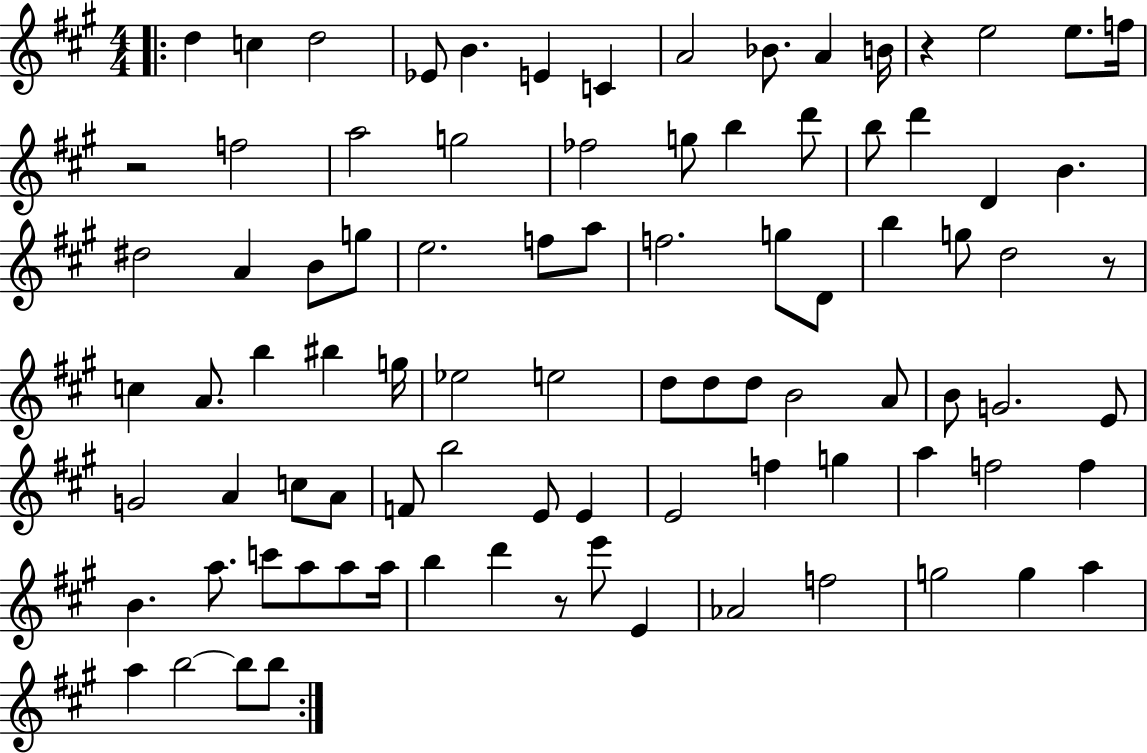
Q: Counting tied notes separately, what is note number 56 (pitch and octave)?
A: C5